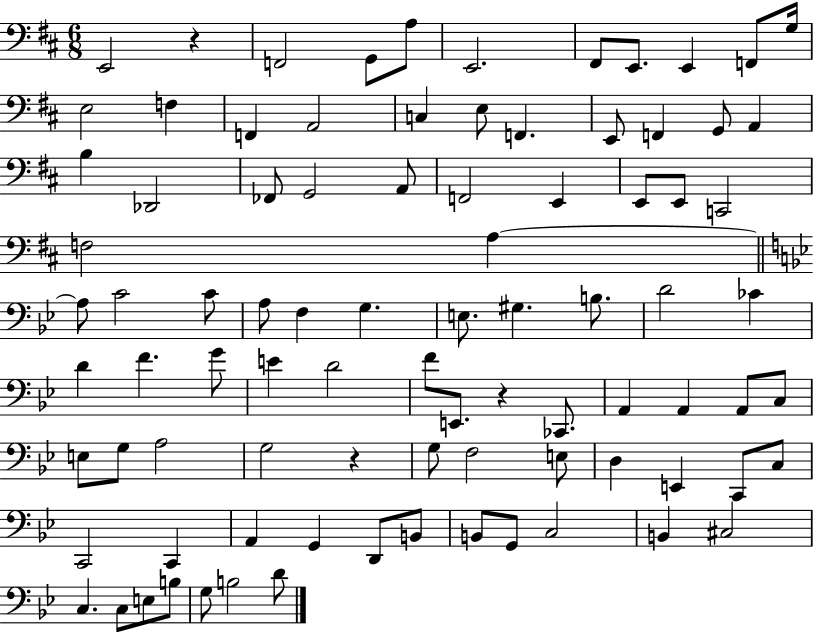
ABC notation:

X:1
T:
M:6/8
L:1/8
K:D clef=bass
E,,4 z2 | =F,,4 G,, A, | E,,6 | F,, E,,3/2 E,,2 =F,, G,/2 |
E,4 =F,2 | =F,,2 A,,4 | =C,2 E, =F,,3 | E,, =F,,2 G,, A,,2 |
B,2 _D,,4 | _F,, G,,4 A,, | =F,,4 E,,2 | E,, E,, =C,,4 |
=F,4 A,2- ||
K:Bb clef=bass
A, C4 C | A, F,2 G,3 | =E,3/2 ^G,3 =B,3/2 | D4 _C2 |
D2 F3 G | =E2 D4 | F =E,,3/2 z2 _C,,3/2 | A,,2 A,,2 A,, C, |
=E, G, A,4 | G,4 z2 | G, F,4 =E, | D,2 =E,,2 C,, C, |
C,,4 C,,2 | A,,2 G,,2 D,, =B,, | =B,, G,, C,4 | =B,,2 ^C,4 |
C,3 C, =E, =B, | G, =B,4 D |]